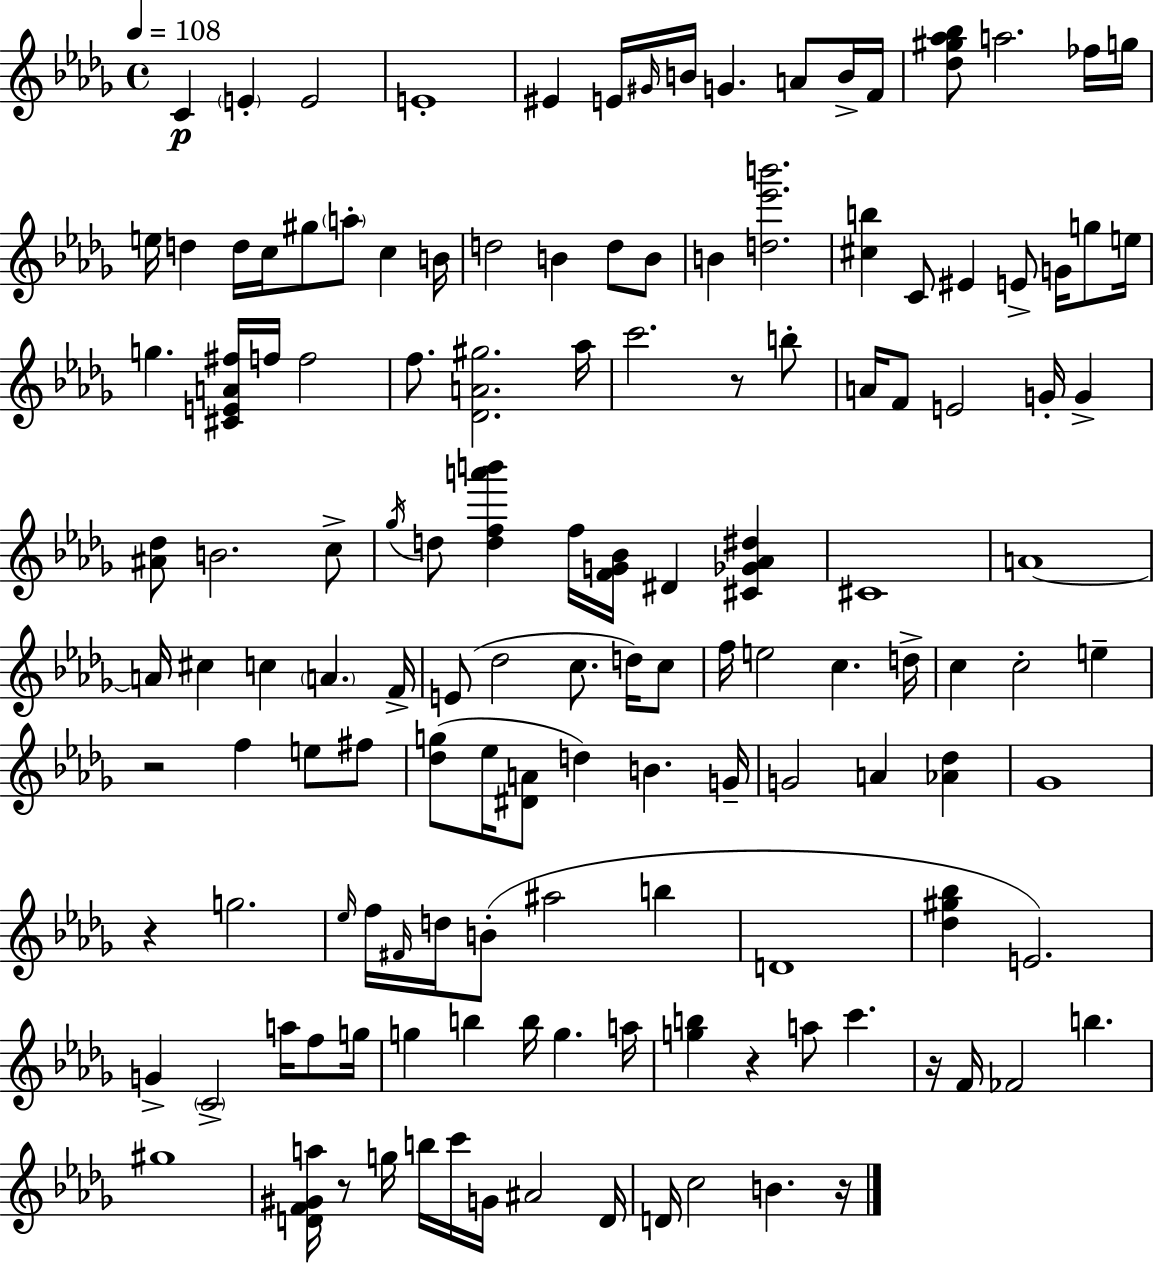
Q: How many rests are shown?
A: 7